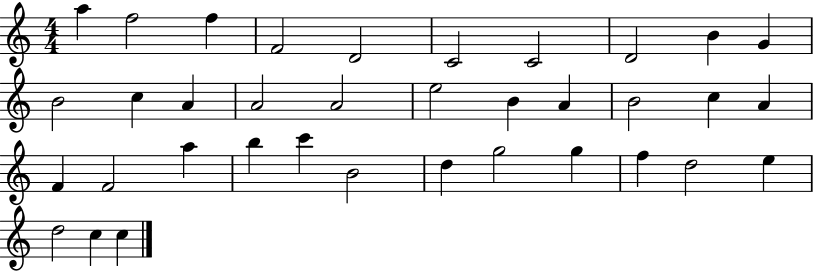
X:1
T:
M:4/4
L:1/8
K:C
a2 f4 f2 | F4 D4 | C4 C4 | D4 B2 G2 |
B4 c2 A2 | A4 A4 | e4 B2 A2 | B4 c2 A2 |
F2 F4 a2 | b2 c'2 B4 | d2 g4 g2 | f2 d4 e2 |
d4 c2 c2 |]